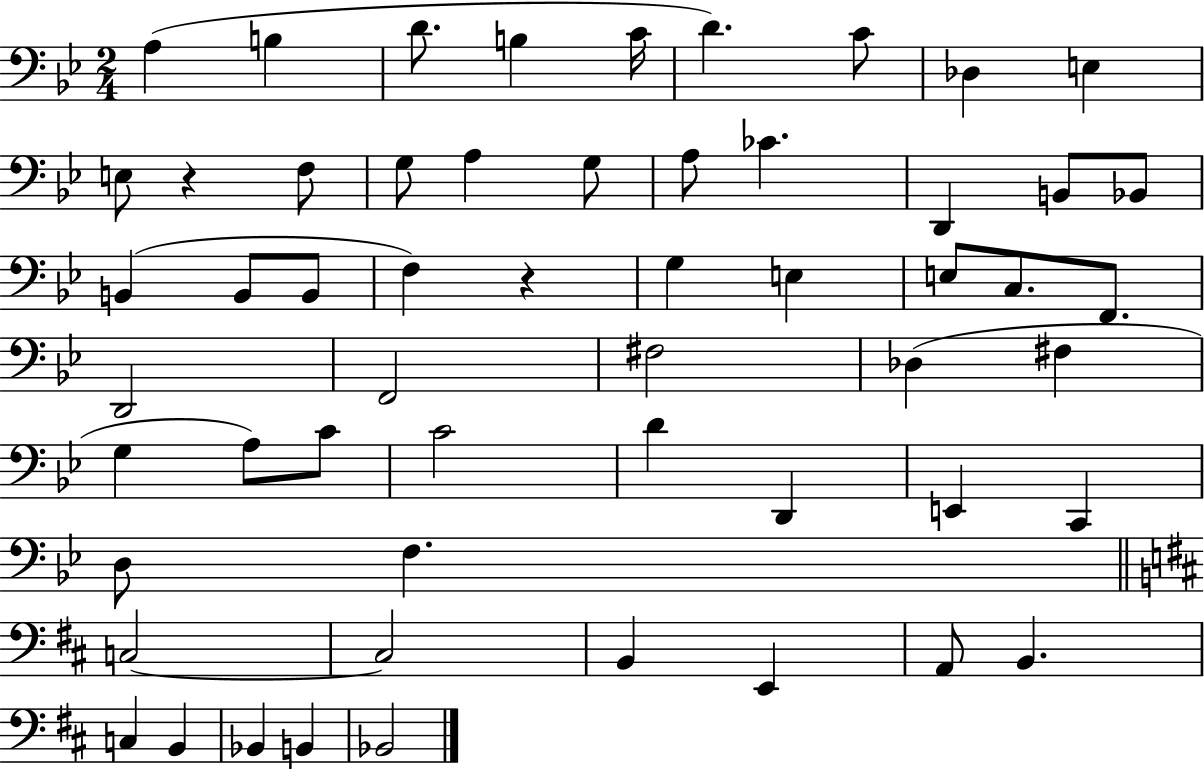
{
  \clef bass
  \numericTimeSignature
  \time 2/4
  \key bes \major
  a4( b4 | d'8. b4 c'16 | d'4.) c'8 | des4 e4 | \break e8 r4 f8 | g8 a4 g8 | a8 ces'4. | d,4 b,8 bes,8 | \break b,4( b,8 b,8 | f4) r4 | g4 e4 | e8 c8. f,8. | \break d,2 | f,2 | fis2 | des4( fis4 | \break g4 a8) c'8 | c'2 | d'4 d,4 | e,4 c,4 | \break d8 f4. | \bar "||" \break \key d \major c2~ | c2 | b,4 e,4 | a,8 b,4. | \break c4 b,4 | bes,4 b,4 | bes,2 | \bar "|."
}